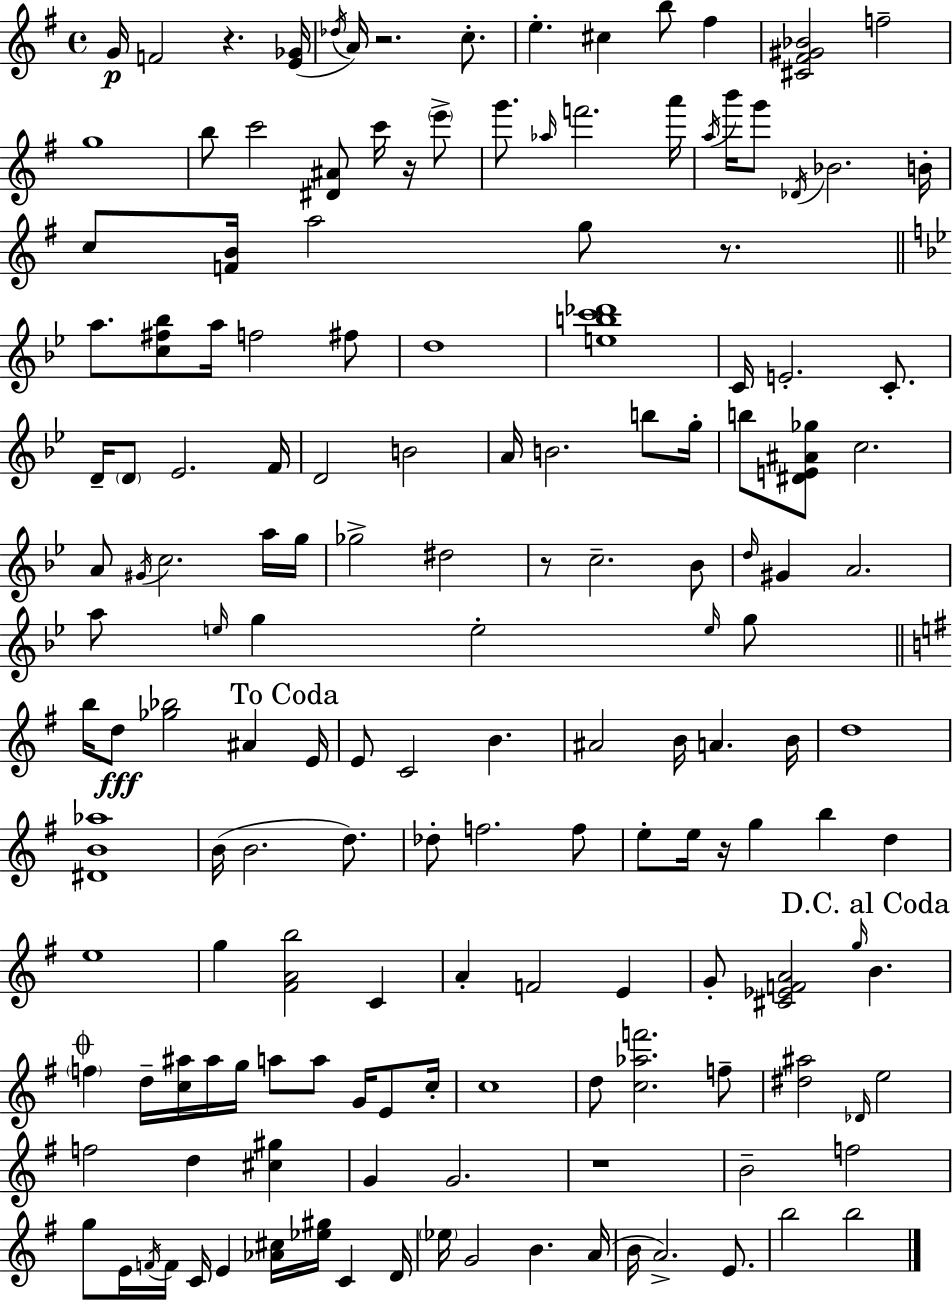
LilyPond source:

{
  \clef treble
  \time 4/4
  \defaultTimeSignature
  \key e \minor
  g'16\p f'2 r4. <e' ges'>16( | \acciaccatura { des''16 } a'16) r2. c''8.-. | e''4.-. cis''4 b''8 fis''4 | <cis' fis' gis' bes'>2 f''2-- | \break g''1 | b''8 c'''2 <dis' ais'>8 c'''16 r16 \parenthesize e'''8-> | g'''8. \grace { aes''16 } f'''2. a'''16 | \acciaccatura { a''16 } b'''16 g'''8 \acciaccatura { des'16 } bes'2. b'16-. | \break c''8 <f' b'>16 a''2 g''8 r8. | \bar "||" \break \key g \minor a''8. <c'' fis'' bes''>8 a''16 f''2 fis''8 | d''1 | <e'' b'' c''' des'''>1 | c'16 e'2.-. c'8.-. | \break d'16-- \parenthesize d'8 ees'2. f'16 | d'2 b'2 | a'16 b'2. b''8 g''16-. | b''8 <dis' e' ais' ges''>8 c''2. | \break a'8 \acciaccatura { gis'16 } c''2. a''16 g''16 | ges''2-> dis''2 | r8 c''2.-- bes'8 | \grace { d''16 } gis'4 a'2. | \break a''8 \grace { e''16 } g''4 e''2-. \grace { e''16 } g''8 | \bar "||" \break \key g \major b''16 d''8\fff <ges'' bes''>2 ais'4 e'16 | \once \override Score.RehearsalMark.break-visibility = #begin-of-line-invisible \once \override Score.RehearsalMark.self-alignment-X = #RIGHT \mark "To Coda" e'8 c'2 b'4. | ais'2 b'16 a'4. b'16 | d''1 | \break <dis' b' aes''>1 | b'16( b'2. d''8.) | des''8-. f''2. f''8 | e''8-. e''16 r16 g''4 b''4 d''4 | \break e''1 | g''4 <fis' a' b''>2 c'4 | a'4-. f'2 e'4 | g'8-. <cis' ees' f' a'>2 \grace { g''16 } b'4. | \break \once \override Score.RehearsalMark.break-visibility = #begin-of-line-invisible \once \override Score.RehearsalMark.self-alignment-X = #RIGHT \mark "D.C. al Coda" <>^\markup { \musicglyph "scripts.coda" } \parenthesize f''4 d''16-- <c'' ais''>16 ais''16 g''16 a''8 a''8 g'16 e'8 c''16-. | c''1 | d''8 <c'' aes'' f'''>2. f''8-- | <dis'' ais''>2 \grace { des'16 } e''2 | \break f''2 d''4 <cis'' gis''>4 | g'4 g'2. | r1 | b'2-- f''2 | \break g''8 e'16 \acciaccatura { f'16 } f'16 c'16 e'4 <aes' cis''>16 <ees'' gis''>16 c'4 d'16 | \parenthesize ees''16 g'2 b'4. a'16( | b'16 a'2.->) e'8. | b''2 b''2 | \break \bar "|."
}